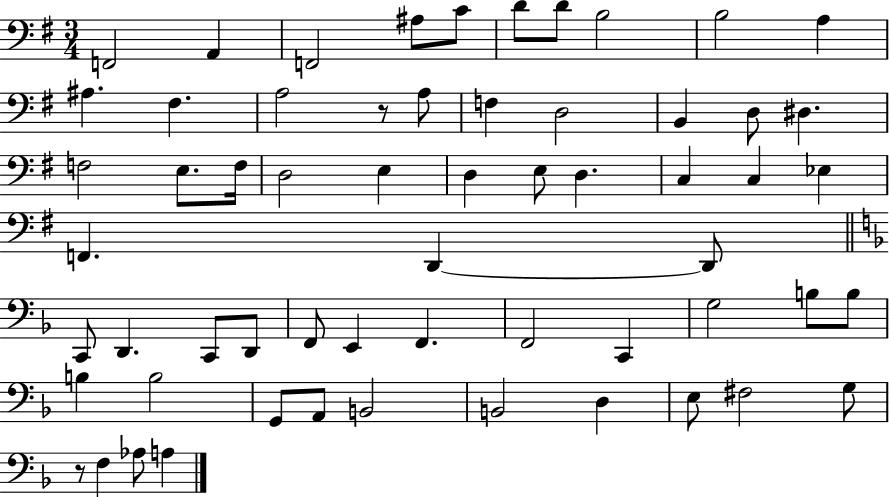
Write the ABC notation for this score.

X:1
T:
M:3/4
L:1/8
K:G clef=bass
=F,,4 A,,2 | =F,,4 ^A, C | D D B,4 | B,4 A,2 |
^A,3 F,3 | A,4 z A, | =F,2 D,4 | B,,2 D, ^D,3 |
=F,4 E,3/2 =F,/2 | D,4 E,2 | D,2 E, D,3 | C,2 C,2 _E,2 |
=F,,3 D,,2- D,, ||
K:F clef=bass
C,, D,,3 C,, D,, | F,, E,,2 F,,3 | F,,4 C,,2 | G,4 =B, =B, |
=B,2 =B,4 | G,, A,, =B,,4 | =B,,4 D,2 | E, ^F,4 G, |
z F,2 _A, =A,2 |]